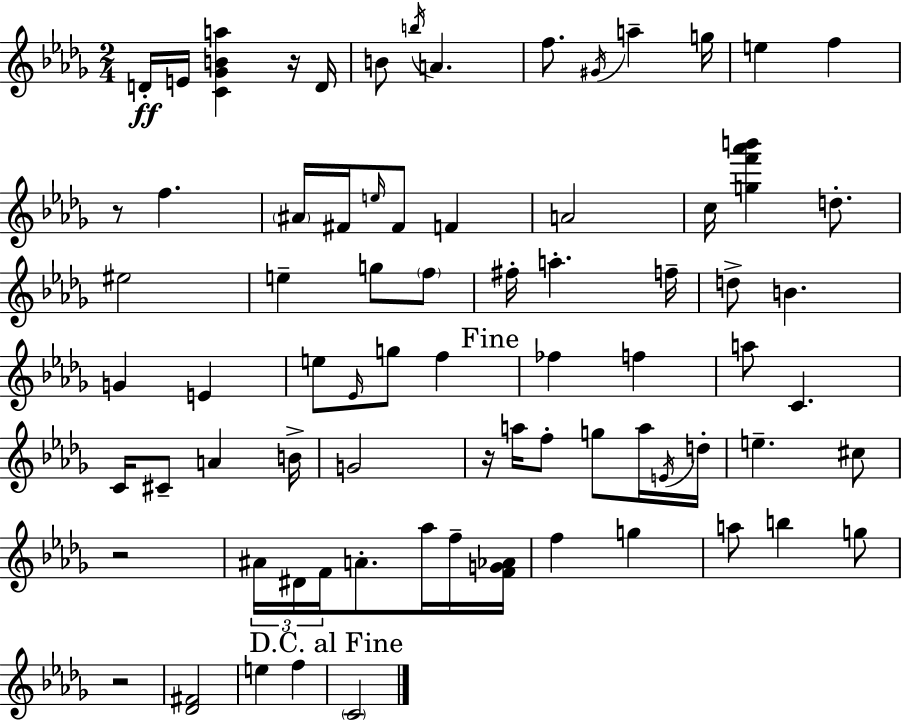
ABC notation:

X:1
T:
M:2/4
L:1/8
K:Bbm
!ff!.=D/2 =E/2 [CG=B=a]2 z/2 =D/2 | =B {/=b/2} =A3 | f3/2 {/^G/2} !tenuto!=a2 =g/2 | =e2 f2 |
z f3 | ^A/2 ^F/2 {=e/2} ^F =F2 | =A4 | c/2 [=gf'a'=b']2 .=d3/2 |
^e4 | !tenuto!=e2 =g f | .^f/2 .=a3 !tenuto!=f/2 | !accent!=d =B3 |
=G2 =E2 | =e {_E/2} =g f2 "^Fine"| _f2 =f2 | =a C3 |
C/2 !tenuto!^C =A2 !accent!=B/2 | =G4 | z/2 =a/2 .f =g =a/2 {/=E/2} .=d/2 | !tenuto!=e3 ^c |
z4 | (3^A/2 ^D/2 F/2 .=A3/2 _a/2 !tenuto!f/2 [F=G_A]/2 | f2 =g2 | =a =b2 =g |
z4 | [D^F]4 | =e2 f2 | C4 "^D.C. al Fine"|]